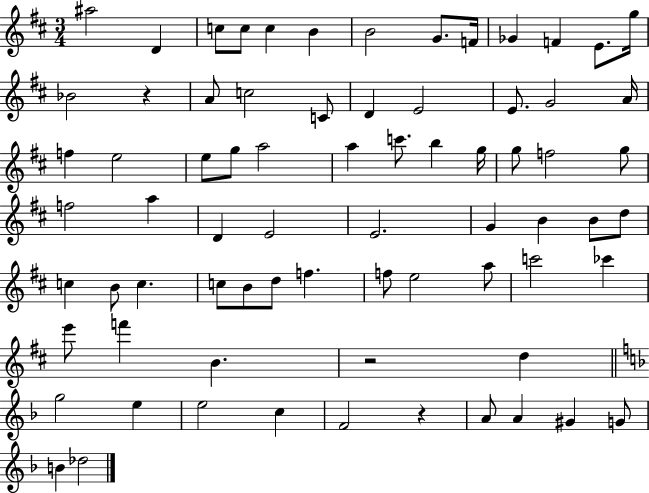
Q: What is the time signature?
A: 3/4